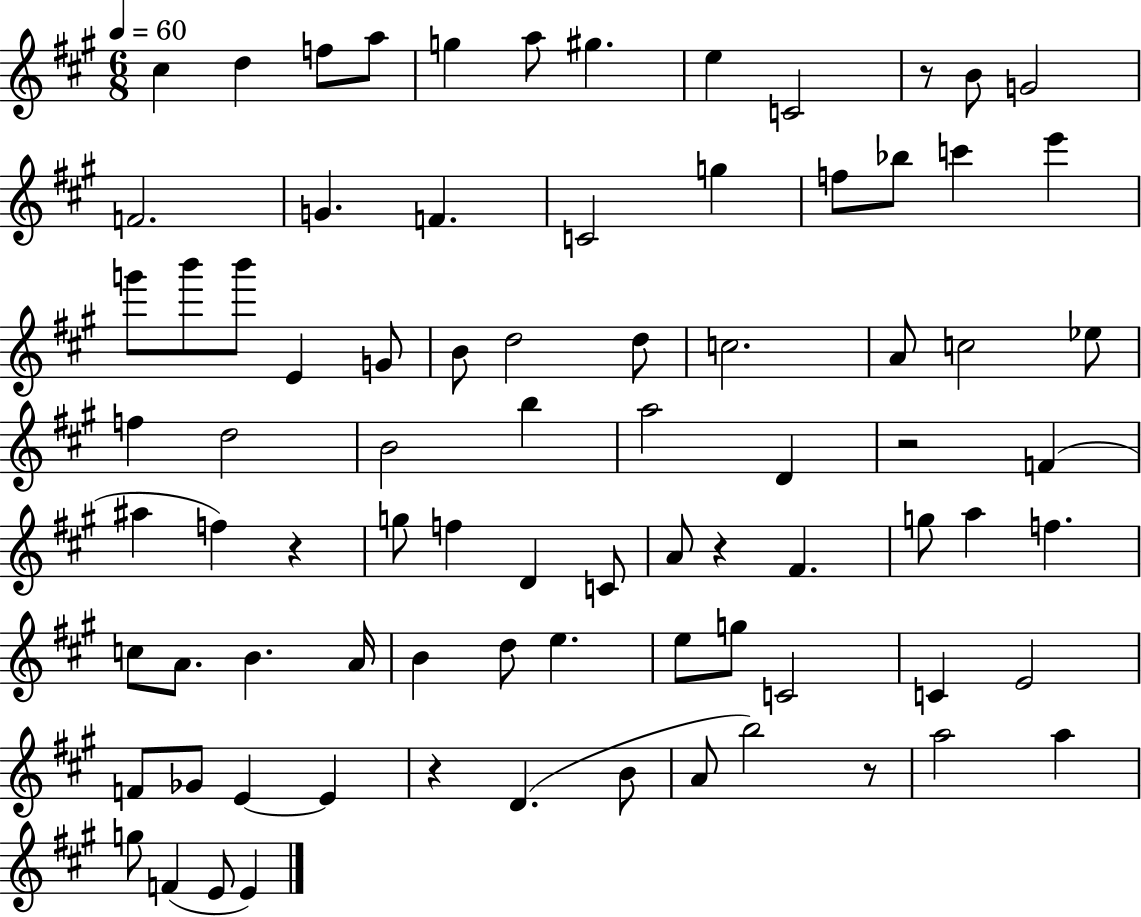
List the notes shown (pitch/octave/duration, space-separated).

C#5/q D5/q F5/e A5/e G5/q A5/e G#5/q. E5/q C4/h R/e B4/e G4/h F4/h. G4/q. F4/q. C4/h G5/q F5/e Bb5/e C6/q E6/q G6/e B6/e B6/e E4/q G4/e B4/e D5/h D5/e C5/h. A4/e C5/h Eb5/e F5/q D5/h B4/h B5/q A5/h D4/q R/h F4/q A#5/q F5/q R/q G5/e F5/q D4/q C4/e A4/e R/q F#4/q. G5/e A5/q F5/q. C5/e A4/e. B4/q. A4/s B4/q D5/e E5/q. E5/e G5/e C4/h C4/q E4/h F4/e Gb4/e E4/q E4/q R/q D4/q. B4/e A4/e B5/h R/e A5/h A5/q G5/e F4/q E4/e E4/q